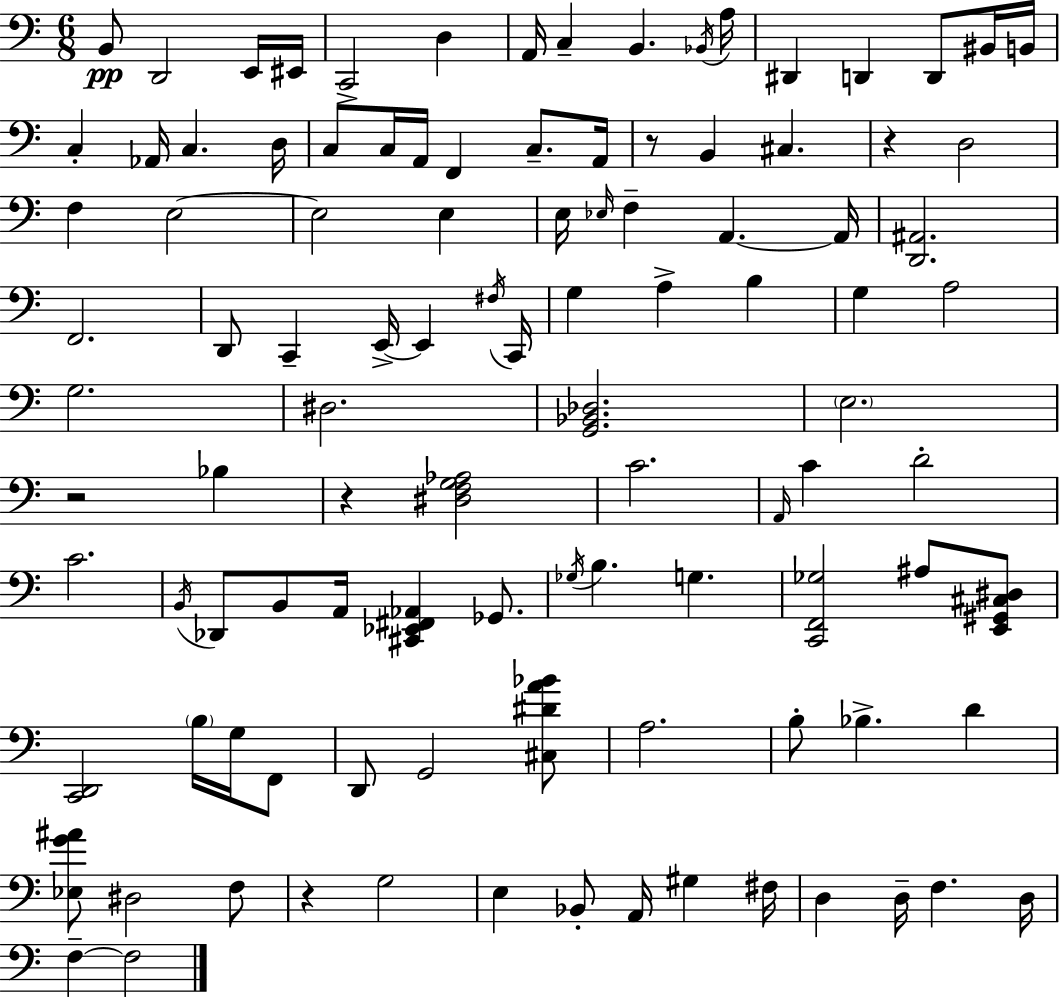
{
  \clef bass
  \numericTimeSignature
  \time 6/8
  \key c \major
  b,8\pp d,2 e,16 eis,16 | c,2-> d4 | a,16 c4-- b,4. \acciaccatura { bes,16 } a16 | dis,4 d,4 d,8 bis,16 b,16 | \break c4-. aes,16 c4. d16 | c8 c16 a,16 f,4 c8.-- a,16 | r8 b,4 cis4. | r4 d2 | \break f4 e2~ | e2 e4 | e16 \grace { ees16 } f4-- a,4.~ a,16 | <d, ais,>2. | \break f,2. | d,8 c,4-- e,16->~ e,4 \acciaccatura { fis16 } c,16 | g4 a4-> b4 | g4 a2 | \break g2. | dis2. | <g, bes, des>2. | \parenthesize e2. | \break r2 bes4 | r4 <dis f g aes>2 | c'2. | \grace { a,16 } c'4 d'2-. | \break c'2. | \acciaccatura { b,16 } des,8 b,8 a,16 <cis, ees, fis, aes,>4 ges,8. | \acciaccatura { ges16 } b4. g4. | <c, f, ges>2 ais8 <e, gis, cis dis>8 | \break <c, d,>2 \parenthesize b16 g16 f,8 | d,8 g,2 <cis dis' a' bes'>8 | a2. | b8-. bes4.-> d'4 | \break <ees g' ais'>8 dis2 f8 | r4 g2 | e4 bes,8-. a,16 gis4 fis16 | d4 d16-- f4. d16 | \break f4--~ f2 | \bar "|."
}